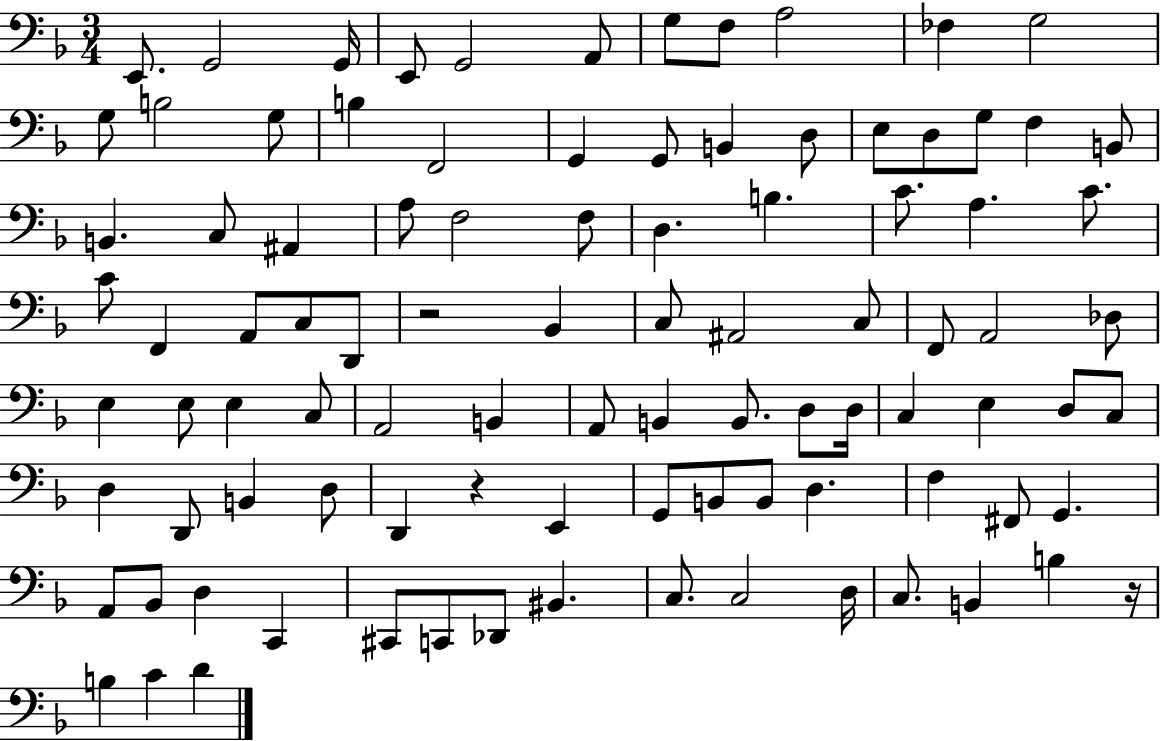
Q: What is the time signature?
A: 3/4